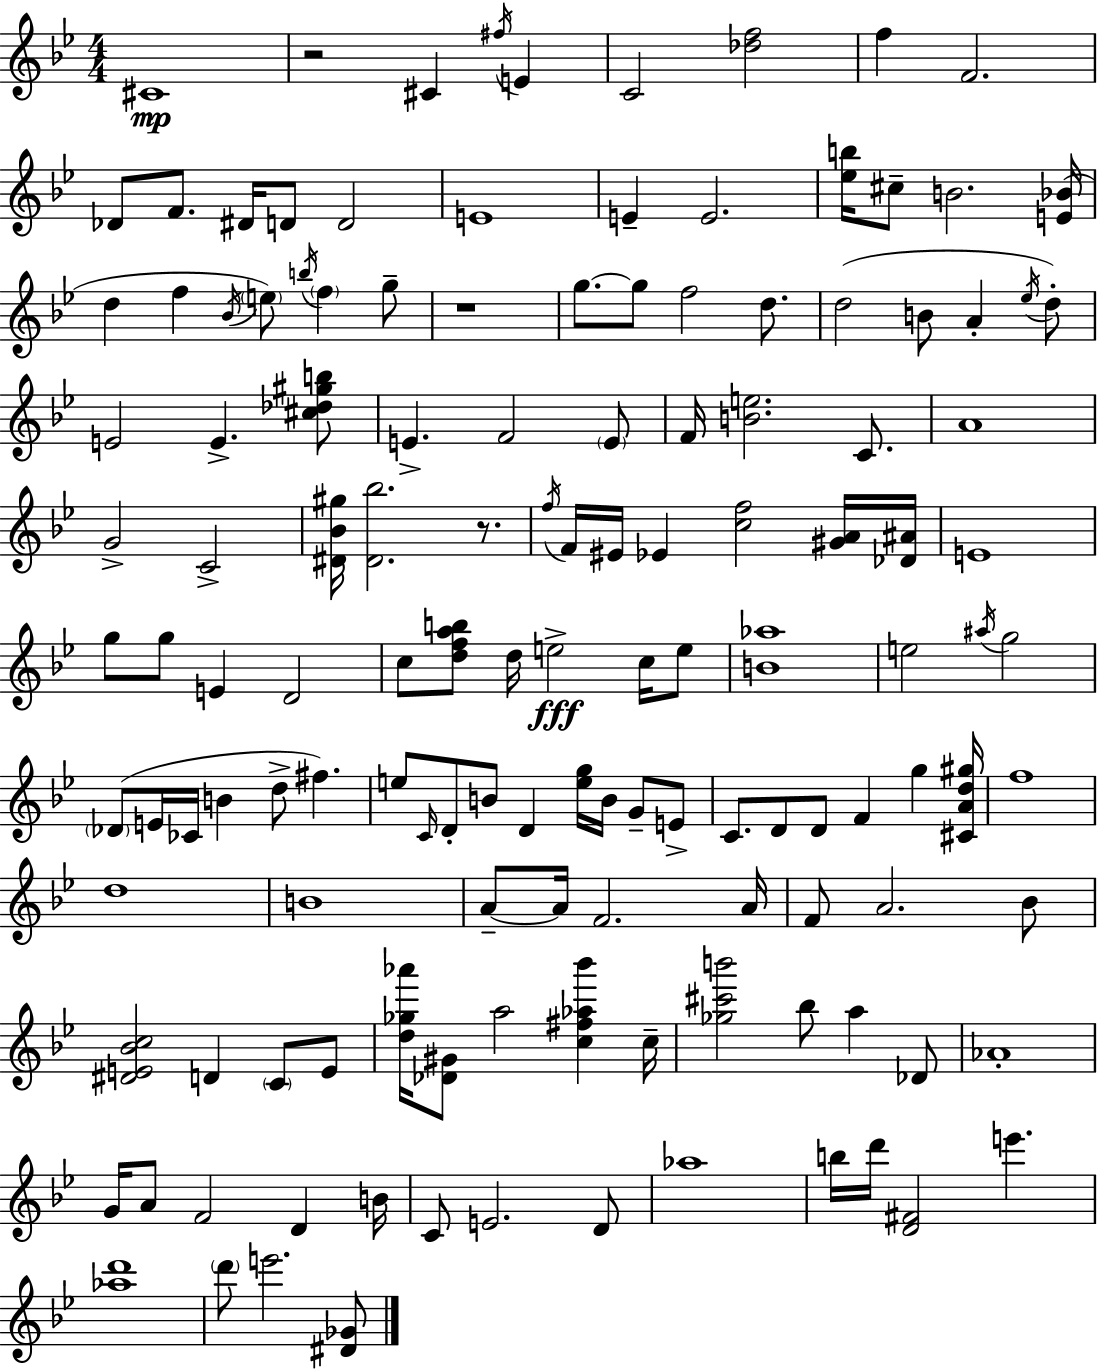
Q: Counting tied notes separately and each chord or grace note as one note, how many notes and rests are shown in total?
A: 137